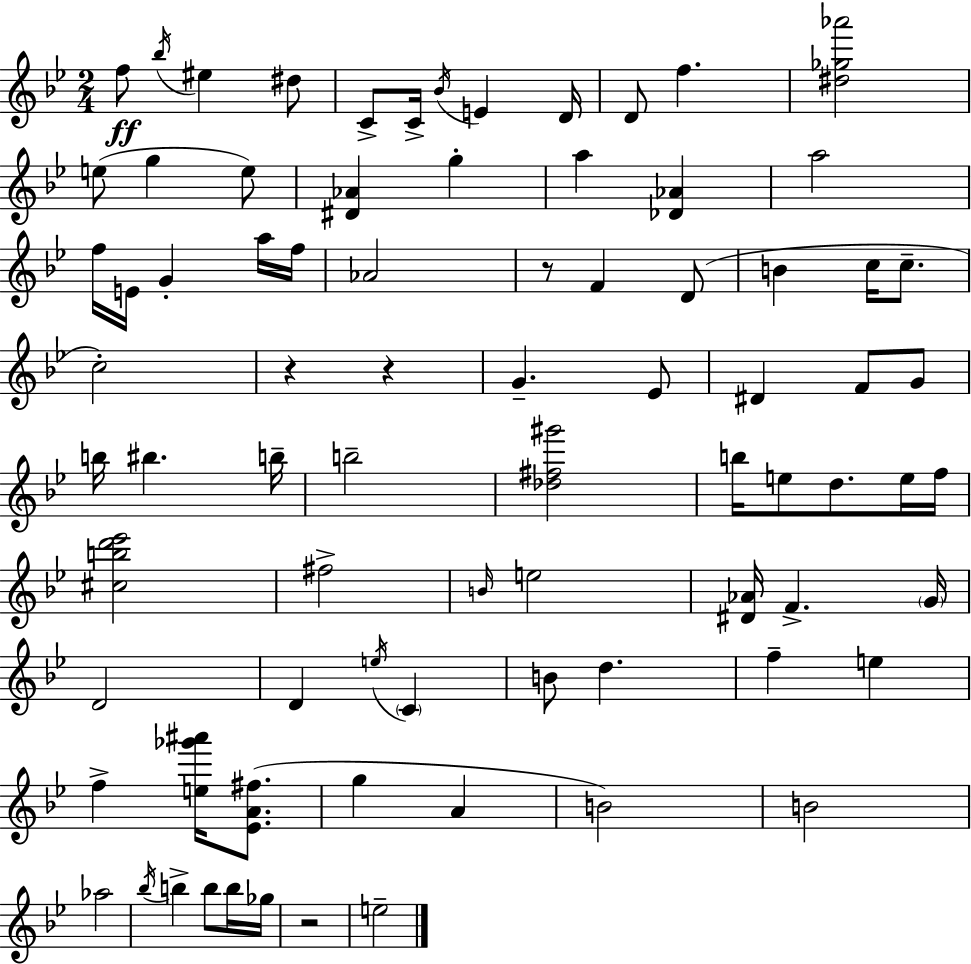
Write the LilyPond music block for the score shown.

{
  \clef treble
  \numericTimeSignature
  \time 2/4
  \key g \minor
  f''8\ff \acciaccatura { bes''16 } eis''4 dis''8 | c'8-> c'16-> \acciaccatura { bes'16 } e'4 d'16 | d'8 f''4. | <dis'' ges'' aes'''>2 | \break e''8( g''4 e''8) | <dis' aes'>4 g''4-. | a''4 <des' aes'>4 | a''2 | \break f''16 e'16 g'4-. a''16 f''16 | aes'2 | r8 f'4 d'8( | b'4 c''16 c''8.-- | \break c''2-.) | r4 r4 | g'4.-- ees'8 | dis'4 f'8 g'8 | \break b''16 bis''4. b''16-- | b''2-- | <des'' fis'' gis'''>2 | b''16 e''8 d''8. e''16 f''16 | \break <cis'' b'' d''' ees'''>2 | fis''2-> | \grace { b'16 } e''2 | <dis' aes'>16 f'4.-> \parenthesize g'16 | \break d'2 | d'4 \acciaccatura { e''16 } \parenthesize c'4 | b'8 d''4. | f''4-- e''4 | \break f''4-> <e'' ges''' ais'''>16 <ees' a' fis''>8.( | g''4 a'4 | b'2) | b'2 | \break aes''2 | \acciaccatura { bes''16 } b''4-> b''8 b''16 ges''16 | r2 | e''2-- | \break \bar "|."
}